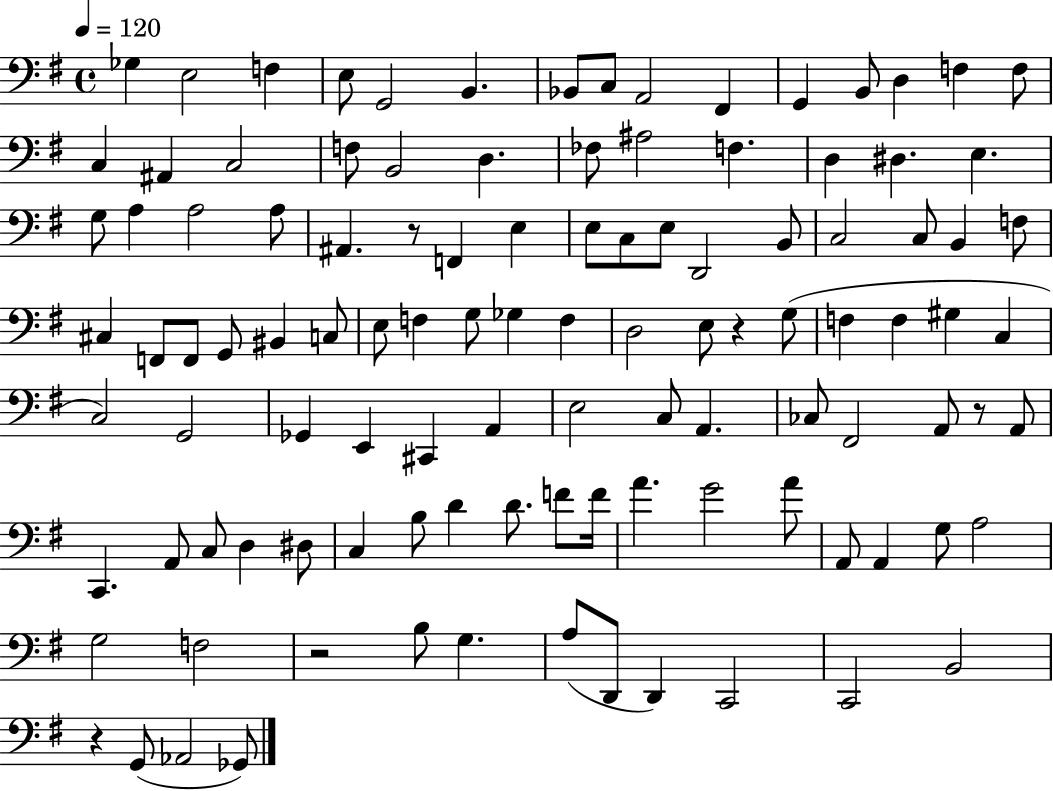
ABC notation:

X:1
T:
M:C
L:1/8
Q:1/4=120
K:G clef=bass
_G,2 E,4 =F,2 | E, G,,4 B,,3 | _B,, C, A,,4 F,,2 | G,,2 B,, D,2 =F,2 =F, |
C,2 ^A,,2 C,4 | =F, B,,4 D,3 | _F, ^A,4 =F,3 | D,2 ^D,3 E,3 |
G, A,2 A,4 A, | ^A,,3 z =F,,2 E,2 | E, C, E, D,,4 B,, | C,4 C, B,,2 =F, |
^C,2 =F,, =F,, G,, ^B,,2 =C, | E, =F,2 G, _G,2 =F,2 | D,4 E, z2 (G, | =F,2 =F,2 ^G,2 C,2 |
C,4) G,,4 | _G,,2 E,,2 ^C,,2 A,,2 | E,4 C, A,,3 | _C, F,,4 A,, z A,, |
C,,3 A,, C, D,2 ^D, | C,2 B, D2 D3/2 =F =F/2 | A3 G4 A | A,, A,,2 G, A,4 |
G,4 =F,4 | z4 B, G,3 | (A, D,, D,,2) C,,4 | C,,4 B,,4 |
z2 (G,, _A,,4 _G,,) |]